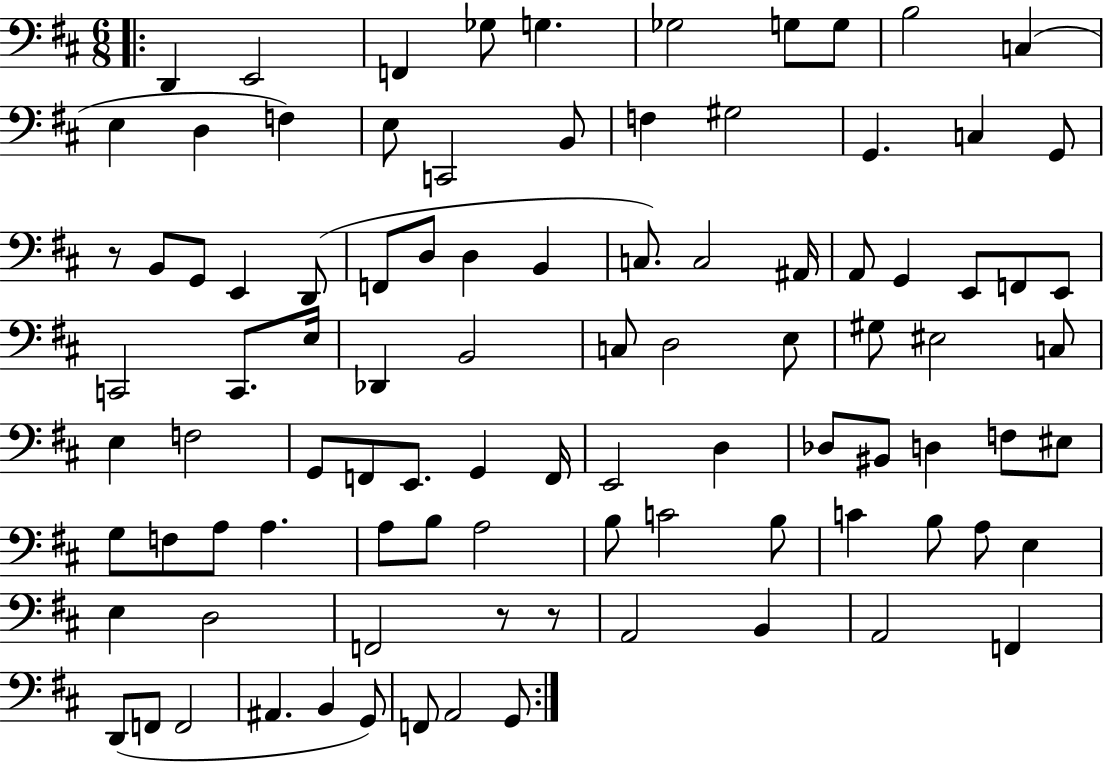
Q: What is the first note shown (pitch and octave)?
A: D2